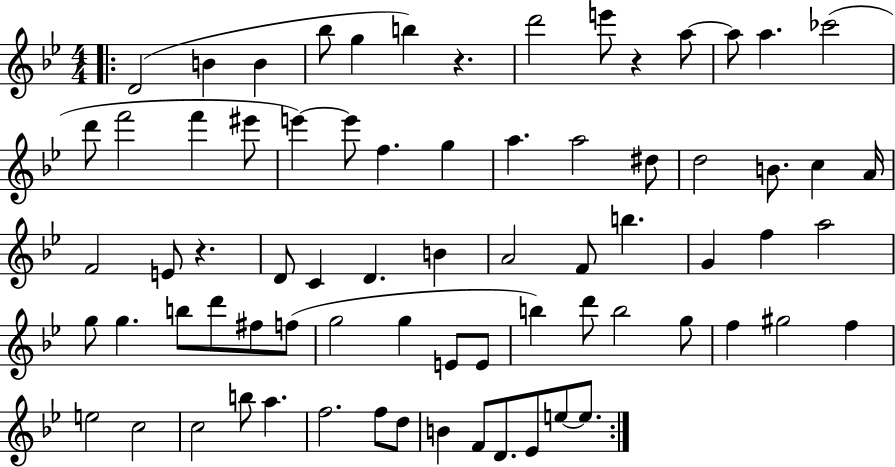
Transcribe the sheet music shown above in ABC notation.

X:1
T:
M:4/4
L:1/8
K:Bb
|: (D4 =B2 =B2 | b g2 =b2) z3 | d'4 =e' z2 a- | a a3 (_c'4 |
d' f'4 f'2 ^e' | =e'2-) =e' f3 g2 | a3 a4 ^d | d4 =B3/2 c2 A/2 |
F4 =E z3 | D C2 D3 =B2 | A4 F =b3 | G2 f2 a4 |
g g3 =b d' ^f (=f | g4 g2 =E =E | =b2) d' =b4 g | f2 ^g4 f2 |
=e4 c4 | c4 =b a3 | f6 f d | =B2 F D3/2 E =e- =e3/2 :|